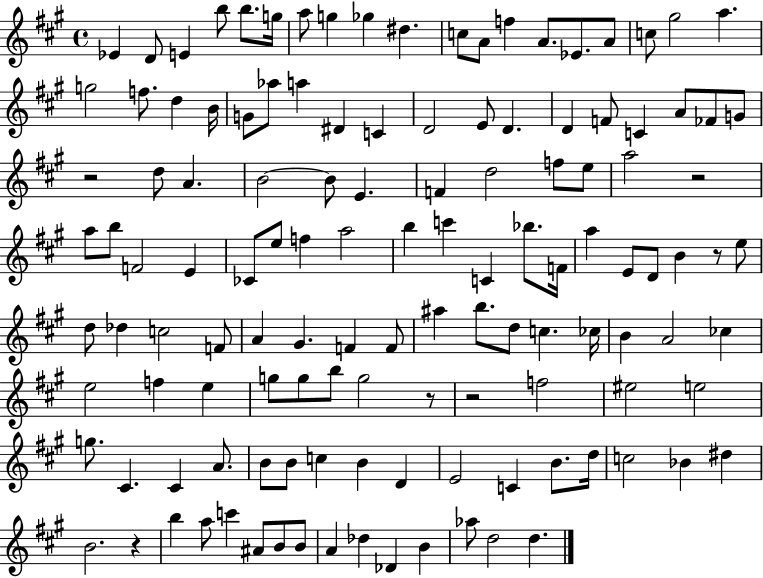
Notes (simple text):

Eb4/q D4/e E4/q B5/e B5/e. G5/s A5/e G5/q Gb5/q D#5/q. C5/e A4/e F5/q A4/e. Eb4/e. A4/e C5/e G#5/h A5/q. G5/h F5/e. D5/q B4/s G4/e Ab5/e A5/q D#4/q C4/q D4/h E4/e D4/q. D4/q F4/e C4/q A4/e Fb4/e G4/e R/h D5/e A4/q. B4/h B4/e E4/q. F4/q D5/h F5/e E5/e A5/h R/h A5/e B5/e F4/h E4/q Cb4/e E5/e F5/q A5/h B5/q C6/q C4/q Bb5/e. F4/s A5/q E4/e D4/e B4/q R/e E5/e D5/e Db5/q C5/h F4/e A4/q G#4/q. F4/q F4/e A#5/q B5/e. D5/e C5/q. Cb5/s B4/q A4/h Cb5/q E5/h F5/q E5/q G5/e G5/e B5/e G5/h R/e R/h F5/h E#5/h E5/h G5/e. C#4/q. C#4/q A4/e. B4/e B4/e C5/q B4/q D4/q E4/h C4/q B4/e. D5/s C5/h Bb4/q D#5/q B4/h. R/q B5/q A5/e C6/q A#4/e B4/e B4/e A4/q Db5/q Db4/q B4/q Ab5/e D5/h D5/q.